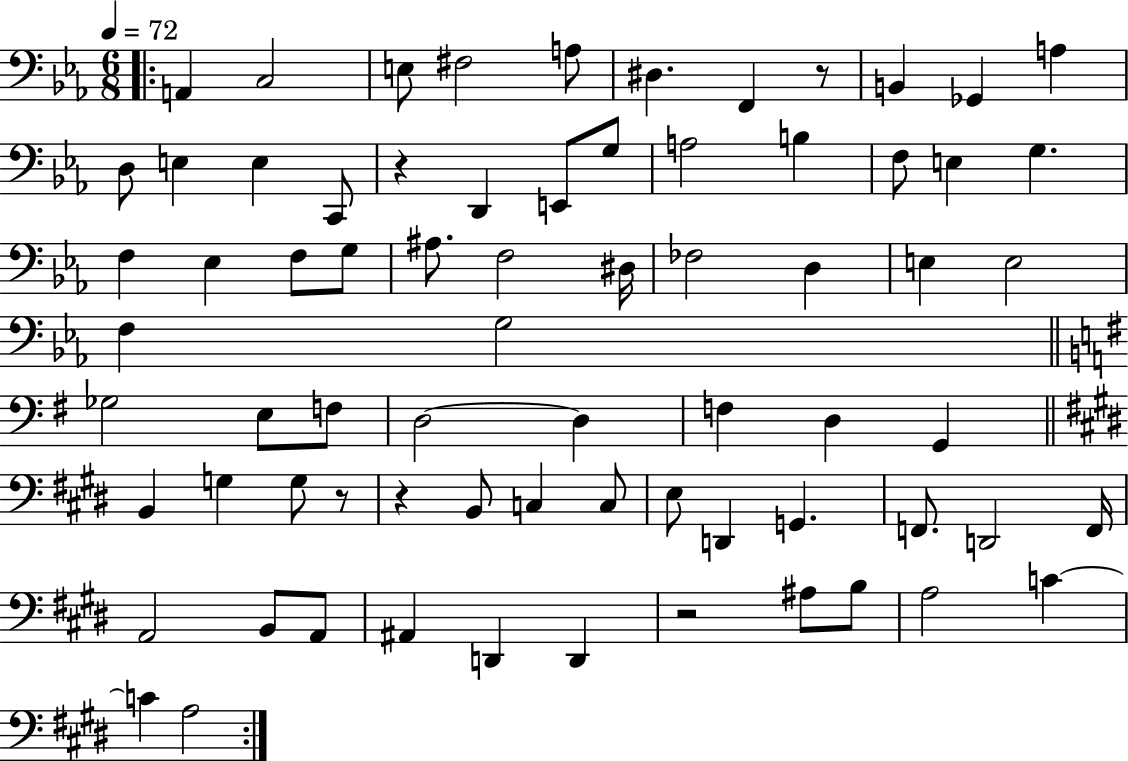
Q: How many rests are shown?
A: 5